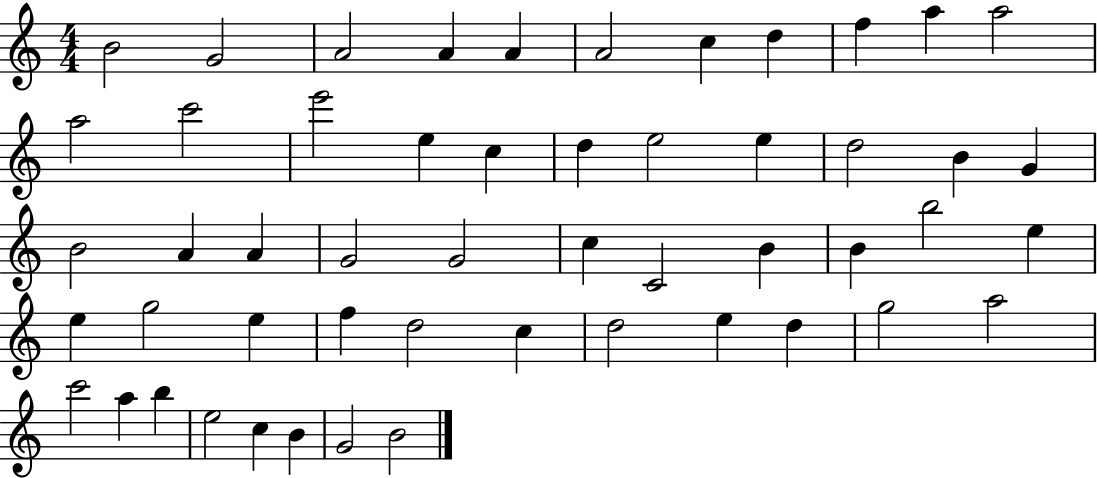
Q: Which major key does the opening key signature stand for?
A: C major